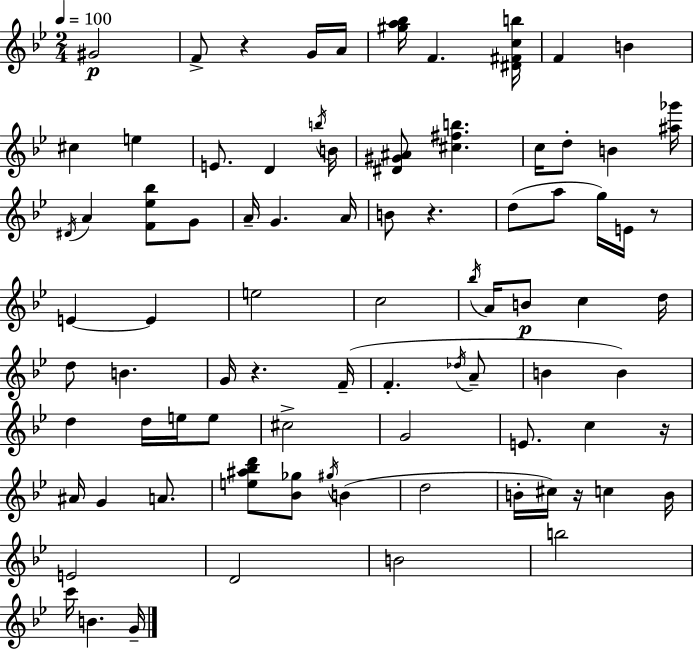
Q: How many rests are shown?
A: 6